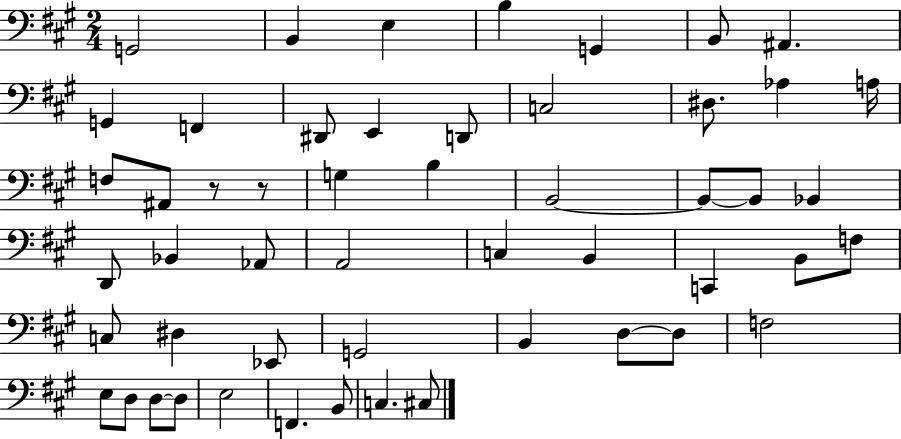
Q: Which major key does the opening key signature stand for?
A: A major